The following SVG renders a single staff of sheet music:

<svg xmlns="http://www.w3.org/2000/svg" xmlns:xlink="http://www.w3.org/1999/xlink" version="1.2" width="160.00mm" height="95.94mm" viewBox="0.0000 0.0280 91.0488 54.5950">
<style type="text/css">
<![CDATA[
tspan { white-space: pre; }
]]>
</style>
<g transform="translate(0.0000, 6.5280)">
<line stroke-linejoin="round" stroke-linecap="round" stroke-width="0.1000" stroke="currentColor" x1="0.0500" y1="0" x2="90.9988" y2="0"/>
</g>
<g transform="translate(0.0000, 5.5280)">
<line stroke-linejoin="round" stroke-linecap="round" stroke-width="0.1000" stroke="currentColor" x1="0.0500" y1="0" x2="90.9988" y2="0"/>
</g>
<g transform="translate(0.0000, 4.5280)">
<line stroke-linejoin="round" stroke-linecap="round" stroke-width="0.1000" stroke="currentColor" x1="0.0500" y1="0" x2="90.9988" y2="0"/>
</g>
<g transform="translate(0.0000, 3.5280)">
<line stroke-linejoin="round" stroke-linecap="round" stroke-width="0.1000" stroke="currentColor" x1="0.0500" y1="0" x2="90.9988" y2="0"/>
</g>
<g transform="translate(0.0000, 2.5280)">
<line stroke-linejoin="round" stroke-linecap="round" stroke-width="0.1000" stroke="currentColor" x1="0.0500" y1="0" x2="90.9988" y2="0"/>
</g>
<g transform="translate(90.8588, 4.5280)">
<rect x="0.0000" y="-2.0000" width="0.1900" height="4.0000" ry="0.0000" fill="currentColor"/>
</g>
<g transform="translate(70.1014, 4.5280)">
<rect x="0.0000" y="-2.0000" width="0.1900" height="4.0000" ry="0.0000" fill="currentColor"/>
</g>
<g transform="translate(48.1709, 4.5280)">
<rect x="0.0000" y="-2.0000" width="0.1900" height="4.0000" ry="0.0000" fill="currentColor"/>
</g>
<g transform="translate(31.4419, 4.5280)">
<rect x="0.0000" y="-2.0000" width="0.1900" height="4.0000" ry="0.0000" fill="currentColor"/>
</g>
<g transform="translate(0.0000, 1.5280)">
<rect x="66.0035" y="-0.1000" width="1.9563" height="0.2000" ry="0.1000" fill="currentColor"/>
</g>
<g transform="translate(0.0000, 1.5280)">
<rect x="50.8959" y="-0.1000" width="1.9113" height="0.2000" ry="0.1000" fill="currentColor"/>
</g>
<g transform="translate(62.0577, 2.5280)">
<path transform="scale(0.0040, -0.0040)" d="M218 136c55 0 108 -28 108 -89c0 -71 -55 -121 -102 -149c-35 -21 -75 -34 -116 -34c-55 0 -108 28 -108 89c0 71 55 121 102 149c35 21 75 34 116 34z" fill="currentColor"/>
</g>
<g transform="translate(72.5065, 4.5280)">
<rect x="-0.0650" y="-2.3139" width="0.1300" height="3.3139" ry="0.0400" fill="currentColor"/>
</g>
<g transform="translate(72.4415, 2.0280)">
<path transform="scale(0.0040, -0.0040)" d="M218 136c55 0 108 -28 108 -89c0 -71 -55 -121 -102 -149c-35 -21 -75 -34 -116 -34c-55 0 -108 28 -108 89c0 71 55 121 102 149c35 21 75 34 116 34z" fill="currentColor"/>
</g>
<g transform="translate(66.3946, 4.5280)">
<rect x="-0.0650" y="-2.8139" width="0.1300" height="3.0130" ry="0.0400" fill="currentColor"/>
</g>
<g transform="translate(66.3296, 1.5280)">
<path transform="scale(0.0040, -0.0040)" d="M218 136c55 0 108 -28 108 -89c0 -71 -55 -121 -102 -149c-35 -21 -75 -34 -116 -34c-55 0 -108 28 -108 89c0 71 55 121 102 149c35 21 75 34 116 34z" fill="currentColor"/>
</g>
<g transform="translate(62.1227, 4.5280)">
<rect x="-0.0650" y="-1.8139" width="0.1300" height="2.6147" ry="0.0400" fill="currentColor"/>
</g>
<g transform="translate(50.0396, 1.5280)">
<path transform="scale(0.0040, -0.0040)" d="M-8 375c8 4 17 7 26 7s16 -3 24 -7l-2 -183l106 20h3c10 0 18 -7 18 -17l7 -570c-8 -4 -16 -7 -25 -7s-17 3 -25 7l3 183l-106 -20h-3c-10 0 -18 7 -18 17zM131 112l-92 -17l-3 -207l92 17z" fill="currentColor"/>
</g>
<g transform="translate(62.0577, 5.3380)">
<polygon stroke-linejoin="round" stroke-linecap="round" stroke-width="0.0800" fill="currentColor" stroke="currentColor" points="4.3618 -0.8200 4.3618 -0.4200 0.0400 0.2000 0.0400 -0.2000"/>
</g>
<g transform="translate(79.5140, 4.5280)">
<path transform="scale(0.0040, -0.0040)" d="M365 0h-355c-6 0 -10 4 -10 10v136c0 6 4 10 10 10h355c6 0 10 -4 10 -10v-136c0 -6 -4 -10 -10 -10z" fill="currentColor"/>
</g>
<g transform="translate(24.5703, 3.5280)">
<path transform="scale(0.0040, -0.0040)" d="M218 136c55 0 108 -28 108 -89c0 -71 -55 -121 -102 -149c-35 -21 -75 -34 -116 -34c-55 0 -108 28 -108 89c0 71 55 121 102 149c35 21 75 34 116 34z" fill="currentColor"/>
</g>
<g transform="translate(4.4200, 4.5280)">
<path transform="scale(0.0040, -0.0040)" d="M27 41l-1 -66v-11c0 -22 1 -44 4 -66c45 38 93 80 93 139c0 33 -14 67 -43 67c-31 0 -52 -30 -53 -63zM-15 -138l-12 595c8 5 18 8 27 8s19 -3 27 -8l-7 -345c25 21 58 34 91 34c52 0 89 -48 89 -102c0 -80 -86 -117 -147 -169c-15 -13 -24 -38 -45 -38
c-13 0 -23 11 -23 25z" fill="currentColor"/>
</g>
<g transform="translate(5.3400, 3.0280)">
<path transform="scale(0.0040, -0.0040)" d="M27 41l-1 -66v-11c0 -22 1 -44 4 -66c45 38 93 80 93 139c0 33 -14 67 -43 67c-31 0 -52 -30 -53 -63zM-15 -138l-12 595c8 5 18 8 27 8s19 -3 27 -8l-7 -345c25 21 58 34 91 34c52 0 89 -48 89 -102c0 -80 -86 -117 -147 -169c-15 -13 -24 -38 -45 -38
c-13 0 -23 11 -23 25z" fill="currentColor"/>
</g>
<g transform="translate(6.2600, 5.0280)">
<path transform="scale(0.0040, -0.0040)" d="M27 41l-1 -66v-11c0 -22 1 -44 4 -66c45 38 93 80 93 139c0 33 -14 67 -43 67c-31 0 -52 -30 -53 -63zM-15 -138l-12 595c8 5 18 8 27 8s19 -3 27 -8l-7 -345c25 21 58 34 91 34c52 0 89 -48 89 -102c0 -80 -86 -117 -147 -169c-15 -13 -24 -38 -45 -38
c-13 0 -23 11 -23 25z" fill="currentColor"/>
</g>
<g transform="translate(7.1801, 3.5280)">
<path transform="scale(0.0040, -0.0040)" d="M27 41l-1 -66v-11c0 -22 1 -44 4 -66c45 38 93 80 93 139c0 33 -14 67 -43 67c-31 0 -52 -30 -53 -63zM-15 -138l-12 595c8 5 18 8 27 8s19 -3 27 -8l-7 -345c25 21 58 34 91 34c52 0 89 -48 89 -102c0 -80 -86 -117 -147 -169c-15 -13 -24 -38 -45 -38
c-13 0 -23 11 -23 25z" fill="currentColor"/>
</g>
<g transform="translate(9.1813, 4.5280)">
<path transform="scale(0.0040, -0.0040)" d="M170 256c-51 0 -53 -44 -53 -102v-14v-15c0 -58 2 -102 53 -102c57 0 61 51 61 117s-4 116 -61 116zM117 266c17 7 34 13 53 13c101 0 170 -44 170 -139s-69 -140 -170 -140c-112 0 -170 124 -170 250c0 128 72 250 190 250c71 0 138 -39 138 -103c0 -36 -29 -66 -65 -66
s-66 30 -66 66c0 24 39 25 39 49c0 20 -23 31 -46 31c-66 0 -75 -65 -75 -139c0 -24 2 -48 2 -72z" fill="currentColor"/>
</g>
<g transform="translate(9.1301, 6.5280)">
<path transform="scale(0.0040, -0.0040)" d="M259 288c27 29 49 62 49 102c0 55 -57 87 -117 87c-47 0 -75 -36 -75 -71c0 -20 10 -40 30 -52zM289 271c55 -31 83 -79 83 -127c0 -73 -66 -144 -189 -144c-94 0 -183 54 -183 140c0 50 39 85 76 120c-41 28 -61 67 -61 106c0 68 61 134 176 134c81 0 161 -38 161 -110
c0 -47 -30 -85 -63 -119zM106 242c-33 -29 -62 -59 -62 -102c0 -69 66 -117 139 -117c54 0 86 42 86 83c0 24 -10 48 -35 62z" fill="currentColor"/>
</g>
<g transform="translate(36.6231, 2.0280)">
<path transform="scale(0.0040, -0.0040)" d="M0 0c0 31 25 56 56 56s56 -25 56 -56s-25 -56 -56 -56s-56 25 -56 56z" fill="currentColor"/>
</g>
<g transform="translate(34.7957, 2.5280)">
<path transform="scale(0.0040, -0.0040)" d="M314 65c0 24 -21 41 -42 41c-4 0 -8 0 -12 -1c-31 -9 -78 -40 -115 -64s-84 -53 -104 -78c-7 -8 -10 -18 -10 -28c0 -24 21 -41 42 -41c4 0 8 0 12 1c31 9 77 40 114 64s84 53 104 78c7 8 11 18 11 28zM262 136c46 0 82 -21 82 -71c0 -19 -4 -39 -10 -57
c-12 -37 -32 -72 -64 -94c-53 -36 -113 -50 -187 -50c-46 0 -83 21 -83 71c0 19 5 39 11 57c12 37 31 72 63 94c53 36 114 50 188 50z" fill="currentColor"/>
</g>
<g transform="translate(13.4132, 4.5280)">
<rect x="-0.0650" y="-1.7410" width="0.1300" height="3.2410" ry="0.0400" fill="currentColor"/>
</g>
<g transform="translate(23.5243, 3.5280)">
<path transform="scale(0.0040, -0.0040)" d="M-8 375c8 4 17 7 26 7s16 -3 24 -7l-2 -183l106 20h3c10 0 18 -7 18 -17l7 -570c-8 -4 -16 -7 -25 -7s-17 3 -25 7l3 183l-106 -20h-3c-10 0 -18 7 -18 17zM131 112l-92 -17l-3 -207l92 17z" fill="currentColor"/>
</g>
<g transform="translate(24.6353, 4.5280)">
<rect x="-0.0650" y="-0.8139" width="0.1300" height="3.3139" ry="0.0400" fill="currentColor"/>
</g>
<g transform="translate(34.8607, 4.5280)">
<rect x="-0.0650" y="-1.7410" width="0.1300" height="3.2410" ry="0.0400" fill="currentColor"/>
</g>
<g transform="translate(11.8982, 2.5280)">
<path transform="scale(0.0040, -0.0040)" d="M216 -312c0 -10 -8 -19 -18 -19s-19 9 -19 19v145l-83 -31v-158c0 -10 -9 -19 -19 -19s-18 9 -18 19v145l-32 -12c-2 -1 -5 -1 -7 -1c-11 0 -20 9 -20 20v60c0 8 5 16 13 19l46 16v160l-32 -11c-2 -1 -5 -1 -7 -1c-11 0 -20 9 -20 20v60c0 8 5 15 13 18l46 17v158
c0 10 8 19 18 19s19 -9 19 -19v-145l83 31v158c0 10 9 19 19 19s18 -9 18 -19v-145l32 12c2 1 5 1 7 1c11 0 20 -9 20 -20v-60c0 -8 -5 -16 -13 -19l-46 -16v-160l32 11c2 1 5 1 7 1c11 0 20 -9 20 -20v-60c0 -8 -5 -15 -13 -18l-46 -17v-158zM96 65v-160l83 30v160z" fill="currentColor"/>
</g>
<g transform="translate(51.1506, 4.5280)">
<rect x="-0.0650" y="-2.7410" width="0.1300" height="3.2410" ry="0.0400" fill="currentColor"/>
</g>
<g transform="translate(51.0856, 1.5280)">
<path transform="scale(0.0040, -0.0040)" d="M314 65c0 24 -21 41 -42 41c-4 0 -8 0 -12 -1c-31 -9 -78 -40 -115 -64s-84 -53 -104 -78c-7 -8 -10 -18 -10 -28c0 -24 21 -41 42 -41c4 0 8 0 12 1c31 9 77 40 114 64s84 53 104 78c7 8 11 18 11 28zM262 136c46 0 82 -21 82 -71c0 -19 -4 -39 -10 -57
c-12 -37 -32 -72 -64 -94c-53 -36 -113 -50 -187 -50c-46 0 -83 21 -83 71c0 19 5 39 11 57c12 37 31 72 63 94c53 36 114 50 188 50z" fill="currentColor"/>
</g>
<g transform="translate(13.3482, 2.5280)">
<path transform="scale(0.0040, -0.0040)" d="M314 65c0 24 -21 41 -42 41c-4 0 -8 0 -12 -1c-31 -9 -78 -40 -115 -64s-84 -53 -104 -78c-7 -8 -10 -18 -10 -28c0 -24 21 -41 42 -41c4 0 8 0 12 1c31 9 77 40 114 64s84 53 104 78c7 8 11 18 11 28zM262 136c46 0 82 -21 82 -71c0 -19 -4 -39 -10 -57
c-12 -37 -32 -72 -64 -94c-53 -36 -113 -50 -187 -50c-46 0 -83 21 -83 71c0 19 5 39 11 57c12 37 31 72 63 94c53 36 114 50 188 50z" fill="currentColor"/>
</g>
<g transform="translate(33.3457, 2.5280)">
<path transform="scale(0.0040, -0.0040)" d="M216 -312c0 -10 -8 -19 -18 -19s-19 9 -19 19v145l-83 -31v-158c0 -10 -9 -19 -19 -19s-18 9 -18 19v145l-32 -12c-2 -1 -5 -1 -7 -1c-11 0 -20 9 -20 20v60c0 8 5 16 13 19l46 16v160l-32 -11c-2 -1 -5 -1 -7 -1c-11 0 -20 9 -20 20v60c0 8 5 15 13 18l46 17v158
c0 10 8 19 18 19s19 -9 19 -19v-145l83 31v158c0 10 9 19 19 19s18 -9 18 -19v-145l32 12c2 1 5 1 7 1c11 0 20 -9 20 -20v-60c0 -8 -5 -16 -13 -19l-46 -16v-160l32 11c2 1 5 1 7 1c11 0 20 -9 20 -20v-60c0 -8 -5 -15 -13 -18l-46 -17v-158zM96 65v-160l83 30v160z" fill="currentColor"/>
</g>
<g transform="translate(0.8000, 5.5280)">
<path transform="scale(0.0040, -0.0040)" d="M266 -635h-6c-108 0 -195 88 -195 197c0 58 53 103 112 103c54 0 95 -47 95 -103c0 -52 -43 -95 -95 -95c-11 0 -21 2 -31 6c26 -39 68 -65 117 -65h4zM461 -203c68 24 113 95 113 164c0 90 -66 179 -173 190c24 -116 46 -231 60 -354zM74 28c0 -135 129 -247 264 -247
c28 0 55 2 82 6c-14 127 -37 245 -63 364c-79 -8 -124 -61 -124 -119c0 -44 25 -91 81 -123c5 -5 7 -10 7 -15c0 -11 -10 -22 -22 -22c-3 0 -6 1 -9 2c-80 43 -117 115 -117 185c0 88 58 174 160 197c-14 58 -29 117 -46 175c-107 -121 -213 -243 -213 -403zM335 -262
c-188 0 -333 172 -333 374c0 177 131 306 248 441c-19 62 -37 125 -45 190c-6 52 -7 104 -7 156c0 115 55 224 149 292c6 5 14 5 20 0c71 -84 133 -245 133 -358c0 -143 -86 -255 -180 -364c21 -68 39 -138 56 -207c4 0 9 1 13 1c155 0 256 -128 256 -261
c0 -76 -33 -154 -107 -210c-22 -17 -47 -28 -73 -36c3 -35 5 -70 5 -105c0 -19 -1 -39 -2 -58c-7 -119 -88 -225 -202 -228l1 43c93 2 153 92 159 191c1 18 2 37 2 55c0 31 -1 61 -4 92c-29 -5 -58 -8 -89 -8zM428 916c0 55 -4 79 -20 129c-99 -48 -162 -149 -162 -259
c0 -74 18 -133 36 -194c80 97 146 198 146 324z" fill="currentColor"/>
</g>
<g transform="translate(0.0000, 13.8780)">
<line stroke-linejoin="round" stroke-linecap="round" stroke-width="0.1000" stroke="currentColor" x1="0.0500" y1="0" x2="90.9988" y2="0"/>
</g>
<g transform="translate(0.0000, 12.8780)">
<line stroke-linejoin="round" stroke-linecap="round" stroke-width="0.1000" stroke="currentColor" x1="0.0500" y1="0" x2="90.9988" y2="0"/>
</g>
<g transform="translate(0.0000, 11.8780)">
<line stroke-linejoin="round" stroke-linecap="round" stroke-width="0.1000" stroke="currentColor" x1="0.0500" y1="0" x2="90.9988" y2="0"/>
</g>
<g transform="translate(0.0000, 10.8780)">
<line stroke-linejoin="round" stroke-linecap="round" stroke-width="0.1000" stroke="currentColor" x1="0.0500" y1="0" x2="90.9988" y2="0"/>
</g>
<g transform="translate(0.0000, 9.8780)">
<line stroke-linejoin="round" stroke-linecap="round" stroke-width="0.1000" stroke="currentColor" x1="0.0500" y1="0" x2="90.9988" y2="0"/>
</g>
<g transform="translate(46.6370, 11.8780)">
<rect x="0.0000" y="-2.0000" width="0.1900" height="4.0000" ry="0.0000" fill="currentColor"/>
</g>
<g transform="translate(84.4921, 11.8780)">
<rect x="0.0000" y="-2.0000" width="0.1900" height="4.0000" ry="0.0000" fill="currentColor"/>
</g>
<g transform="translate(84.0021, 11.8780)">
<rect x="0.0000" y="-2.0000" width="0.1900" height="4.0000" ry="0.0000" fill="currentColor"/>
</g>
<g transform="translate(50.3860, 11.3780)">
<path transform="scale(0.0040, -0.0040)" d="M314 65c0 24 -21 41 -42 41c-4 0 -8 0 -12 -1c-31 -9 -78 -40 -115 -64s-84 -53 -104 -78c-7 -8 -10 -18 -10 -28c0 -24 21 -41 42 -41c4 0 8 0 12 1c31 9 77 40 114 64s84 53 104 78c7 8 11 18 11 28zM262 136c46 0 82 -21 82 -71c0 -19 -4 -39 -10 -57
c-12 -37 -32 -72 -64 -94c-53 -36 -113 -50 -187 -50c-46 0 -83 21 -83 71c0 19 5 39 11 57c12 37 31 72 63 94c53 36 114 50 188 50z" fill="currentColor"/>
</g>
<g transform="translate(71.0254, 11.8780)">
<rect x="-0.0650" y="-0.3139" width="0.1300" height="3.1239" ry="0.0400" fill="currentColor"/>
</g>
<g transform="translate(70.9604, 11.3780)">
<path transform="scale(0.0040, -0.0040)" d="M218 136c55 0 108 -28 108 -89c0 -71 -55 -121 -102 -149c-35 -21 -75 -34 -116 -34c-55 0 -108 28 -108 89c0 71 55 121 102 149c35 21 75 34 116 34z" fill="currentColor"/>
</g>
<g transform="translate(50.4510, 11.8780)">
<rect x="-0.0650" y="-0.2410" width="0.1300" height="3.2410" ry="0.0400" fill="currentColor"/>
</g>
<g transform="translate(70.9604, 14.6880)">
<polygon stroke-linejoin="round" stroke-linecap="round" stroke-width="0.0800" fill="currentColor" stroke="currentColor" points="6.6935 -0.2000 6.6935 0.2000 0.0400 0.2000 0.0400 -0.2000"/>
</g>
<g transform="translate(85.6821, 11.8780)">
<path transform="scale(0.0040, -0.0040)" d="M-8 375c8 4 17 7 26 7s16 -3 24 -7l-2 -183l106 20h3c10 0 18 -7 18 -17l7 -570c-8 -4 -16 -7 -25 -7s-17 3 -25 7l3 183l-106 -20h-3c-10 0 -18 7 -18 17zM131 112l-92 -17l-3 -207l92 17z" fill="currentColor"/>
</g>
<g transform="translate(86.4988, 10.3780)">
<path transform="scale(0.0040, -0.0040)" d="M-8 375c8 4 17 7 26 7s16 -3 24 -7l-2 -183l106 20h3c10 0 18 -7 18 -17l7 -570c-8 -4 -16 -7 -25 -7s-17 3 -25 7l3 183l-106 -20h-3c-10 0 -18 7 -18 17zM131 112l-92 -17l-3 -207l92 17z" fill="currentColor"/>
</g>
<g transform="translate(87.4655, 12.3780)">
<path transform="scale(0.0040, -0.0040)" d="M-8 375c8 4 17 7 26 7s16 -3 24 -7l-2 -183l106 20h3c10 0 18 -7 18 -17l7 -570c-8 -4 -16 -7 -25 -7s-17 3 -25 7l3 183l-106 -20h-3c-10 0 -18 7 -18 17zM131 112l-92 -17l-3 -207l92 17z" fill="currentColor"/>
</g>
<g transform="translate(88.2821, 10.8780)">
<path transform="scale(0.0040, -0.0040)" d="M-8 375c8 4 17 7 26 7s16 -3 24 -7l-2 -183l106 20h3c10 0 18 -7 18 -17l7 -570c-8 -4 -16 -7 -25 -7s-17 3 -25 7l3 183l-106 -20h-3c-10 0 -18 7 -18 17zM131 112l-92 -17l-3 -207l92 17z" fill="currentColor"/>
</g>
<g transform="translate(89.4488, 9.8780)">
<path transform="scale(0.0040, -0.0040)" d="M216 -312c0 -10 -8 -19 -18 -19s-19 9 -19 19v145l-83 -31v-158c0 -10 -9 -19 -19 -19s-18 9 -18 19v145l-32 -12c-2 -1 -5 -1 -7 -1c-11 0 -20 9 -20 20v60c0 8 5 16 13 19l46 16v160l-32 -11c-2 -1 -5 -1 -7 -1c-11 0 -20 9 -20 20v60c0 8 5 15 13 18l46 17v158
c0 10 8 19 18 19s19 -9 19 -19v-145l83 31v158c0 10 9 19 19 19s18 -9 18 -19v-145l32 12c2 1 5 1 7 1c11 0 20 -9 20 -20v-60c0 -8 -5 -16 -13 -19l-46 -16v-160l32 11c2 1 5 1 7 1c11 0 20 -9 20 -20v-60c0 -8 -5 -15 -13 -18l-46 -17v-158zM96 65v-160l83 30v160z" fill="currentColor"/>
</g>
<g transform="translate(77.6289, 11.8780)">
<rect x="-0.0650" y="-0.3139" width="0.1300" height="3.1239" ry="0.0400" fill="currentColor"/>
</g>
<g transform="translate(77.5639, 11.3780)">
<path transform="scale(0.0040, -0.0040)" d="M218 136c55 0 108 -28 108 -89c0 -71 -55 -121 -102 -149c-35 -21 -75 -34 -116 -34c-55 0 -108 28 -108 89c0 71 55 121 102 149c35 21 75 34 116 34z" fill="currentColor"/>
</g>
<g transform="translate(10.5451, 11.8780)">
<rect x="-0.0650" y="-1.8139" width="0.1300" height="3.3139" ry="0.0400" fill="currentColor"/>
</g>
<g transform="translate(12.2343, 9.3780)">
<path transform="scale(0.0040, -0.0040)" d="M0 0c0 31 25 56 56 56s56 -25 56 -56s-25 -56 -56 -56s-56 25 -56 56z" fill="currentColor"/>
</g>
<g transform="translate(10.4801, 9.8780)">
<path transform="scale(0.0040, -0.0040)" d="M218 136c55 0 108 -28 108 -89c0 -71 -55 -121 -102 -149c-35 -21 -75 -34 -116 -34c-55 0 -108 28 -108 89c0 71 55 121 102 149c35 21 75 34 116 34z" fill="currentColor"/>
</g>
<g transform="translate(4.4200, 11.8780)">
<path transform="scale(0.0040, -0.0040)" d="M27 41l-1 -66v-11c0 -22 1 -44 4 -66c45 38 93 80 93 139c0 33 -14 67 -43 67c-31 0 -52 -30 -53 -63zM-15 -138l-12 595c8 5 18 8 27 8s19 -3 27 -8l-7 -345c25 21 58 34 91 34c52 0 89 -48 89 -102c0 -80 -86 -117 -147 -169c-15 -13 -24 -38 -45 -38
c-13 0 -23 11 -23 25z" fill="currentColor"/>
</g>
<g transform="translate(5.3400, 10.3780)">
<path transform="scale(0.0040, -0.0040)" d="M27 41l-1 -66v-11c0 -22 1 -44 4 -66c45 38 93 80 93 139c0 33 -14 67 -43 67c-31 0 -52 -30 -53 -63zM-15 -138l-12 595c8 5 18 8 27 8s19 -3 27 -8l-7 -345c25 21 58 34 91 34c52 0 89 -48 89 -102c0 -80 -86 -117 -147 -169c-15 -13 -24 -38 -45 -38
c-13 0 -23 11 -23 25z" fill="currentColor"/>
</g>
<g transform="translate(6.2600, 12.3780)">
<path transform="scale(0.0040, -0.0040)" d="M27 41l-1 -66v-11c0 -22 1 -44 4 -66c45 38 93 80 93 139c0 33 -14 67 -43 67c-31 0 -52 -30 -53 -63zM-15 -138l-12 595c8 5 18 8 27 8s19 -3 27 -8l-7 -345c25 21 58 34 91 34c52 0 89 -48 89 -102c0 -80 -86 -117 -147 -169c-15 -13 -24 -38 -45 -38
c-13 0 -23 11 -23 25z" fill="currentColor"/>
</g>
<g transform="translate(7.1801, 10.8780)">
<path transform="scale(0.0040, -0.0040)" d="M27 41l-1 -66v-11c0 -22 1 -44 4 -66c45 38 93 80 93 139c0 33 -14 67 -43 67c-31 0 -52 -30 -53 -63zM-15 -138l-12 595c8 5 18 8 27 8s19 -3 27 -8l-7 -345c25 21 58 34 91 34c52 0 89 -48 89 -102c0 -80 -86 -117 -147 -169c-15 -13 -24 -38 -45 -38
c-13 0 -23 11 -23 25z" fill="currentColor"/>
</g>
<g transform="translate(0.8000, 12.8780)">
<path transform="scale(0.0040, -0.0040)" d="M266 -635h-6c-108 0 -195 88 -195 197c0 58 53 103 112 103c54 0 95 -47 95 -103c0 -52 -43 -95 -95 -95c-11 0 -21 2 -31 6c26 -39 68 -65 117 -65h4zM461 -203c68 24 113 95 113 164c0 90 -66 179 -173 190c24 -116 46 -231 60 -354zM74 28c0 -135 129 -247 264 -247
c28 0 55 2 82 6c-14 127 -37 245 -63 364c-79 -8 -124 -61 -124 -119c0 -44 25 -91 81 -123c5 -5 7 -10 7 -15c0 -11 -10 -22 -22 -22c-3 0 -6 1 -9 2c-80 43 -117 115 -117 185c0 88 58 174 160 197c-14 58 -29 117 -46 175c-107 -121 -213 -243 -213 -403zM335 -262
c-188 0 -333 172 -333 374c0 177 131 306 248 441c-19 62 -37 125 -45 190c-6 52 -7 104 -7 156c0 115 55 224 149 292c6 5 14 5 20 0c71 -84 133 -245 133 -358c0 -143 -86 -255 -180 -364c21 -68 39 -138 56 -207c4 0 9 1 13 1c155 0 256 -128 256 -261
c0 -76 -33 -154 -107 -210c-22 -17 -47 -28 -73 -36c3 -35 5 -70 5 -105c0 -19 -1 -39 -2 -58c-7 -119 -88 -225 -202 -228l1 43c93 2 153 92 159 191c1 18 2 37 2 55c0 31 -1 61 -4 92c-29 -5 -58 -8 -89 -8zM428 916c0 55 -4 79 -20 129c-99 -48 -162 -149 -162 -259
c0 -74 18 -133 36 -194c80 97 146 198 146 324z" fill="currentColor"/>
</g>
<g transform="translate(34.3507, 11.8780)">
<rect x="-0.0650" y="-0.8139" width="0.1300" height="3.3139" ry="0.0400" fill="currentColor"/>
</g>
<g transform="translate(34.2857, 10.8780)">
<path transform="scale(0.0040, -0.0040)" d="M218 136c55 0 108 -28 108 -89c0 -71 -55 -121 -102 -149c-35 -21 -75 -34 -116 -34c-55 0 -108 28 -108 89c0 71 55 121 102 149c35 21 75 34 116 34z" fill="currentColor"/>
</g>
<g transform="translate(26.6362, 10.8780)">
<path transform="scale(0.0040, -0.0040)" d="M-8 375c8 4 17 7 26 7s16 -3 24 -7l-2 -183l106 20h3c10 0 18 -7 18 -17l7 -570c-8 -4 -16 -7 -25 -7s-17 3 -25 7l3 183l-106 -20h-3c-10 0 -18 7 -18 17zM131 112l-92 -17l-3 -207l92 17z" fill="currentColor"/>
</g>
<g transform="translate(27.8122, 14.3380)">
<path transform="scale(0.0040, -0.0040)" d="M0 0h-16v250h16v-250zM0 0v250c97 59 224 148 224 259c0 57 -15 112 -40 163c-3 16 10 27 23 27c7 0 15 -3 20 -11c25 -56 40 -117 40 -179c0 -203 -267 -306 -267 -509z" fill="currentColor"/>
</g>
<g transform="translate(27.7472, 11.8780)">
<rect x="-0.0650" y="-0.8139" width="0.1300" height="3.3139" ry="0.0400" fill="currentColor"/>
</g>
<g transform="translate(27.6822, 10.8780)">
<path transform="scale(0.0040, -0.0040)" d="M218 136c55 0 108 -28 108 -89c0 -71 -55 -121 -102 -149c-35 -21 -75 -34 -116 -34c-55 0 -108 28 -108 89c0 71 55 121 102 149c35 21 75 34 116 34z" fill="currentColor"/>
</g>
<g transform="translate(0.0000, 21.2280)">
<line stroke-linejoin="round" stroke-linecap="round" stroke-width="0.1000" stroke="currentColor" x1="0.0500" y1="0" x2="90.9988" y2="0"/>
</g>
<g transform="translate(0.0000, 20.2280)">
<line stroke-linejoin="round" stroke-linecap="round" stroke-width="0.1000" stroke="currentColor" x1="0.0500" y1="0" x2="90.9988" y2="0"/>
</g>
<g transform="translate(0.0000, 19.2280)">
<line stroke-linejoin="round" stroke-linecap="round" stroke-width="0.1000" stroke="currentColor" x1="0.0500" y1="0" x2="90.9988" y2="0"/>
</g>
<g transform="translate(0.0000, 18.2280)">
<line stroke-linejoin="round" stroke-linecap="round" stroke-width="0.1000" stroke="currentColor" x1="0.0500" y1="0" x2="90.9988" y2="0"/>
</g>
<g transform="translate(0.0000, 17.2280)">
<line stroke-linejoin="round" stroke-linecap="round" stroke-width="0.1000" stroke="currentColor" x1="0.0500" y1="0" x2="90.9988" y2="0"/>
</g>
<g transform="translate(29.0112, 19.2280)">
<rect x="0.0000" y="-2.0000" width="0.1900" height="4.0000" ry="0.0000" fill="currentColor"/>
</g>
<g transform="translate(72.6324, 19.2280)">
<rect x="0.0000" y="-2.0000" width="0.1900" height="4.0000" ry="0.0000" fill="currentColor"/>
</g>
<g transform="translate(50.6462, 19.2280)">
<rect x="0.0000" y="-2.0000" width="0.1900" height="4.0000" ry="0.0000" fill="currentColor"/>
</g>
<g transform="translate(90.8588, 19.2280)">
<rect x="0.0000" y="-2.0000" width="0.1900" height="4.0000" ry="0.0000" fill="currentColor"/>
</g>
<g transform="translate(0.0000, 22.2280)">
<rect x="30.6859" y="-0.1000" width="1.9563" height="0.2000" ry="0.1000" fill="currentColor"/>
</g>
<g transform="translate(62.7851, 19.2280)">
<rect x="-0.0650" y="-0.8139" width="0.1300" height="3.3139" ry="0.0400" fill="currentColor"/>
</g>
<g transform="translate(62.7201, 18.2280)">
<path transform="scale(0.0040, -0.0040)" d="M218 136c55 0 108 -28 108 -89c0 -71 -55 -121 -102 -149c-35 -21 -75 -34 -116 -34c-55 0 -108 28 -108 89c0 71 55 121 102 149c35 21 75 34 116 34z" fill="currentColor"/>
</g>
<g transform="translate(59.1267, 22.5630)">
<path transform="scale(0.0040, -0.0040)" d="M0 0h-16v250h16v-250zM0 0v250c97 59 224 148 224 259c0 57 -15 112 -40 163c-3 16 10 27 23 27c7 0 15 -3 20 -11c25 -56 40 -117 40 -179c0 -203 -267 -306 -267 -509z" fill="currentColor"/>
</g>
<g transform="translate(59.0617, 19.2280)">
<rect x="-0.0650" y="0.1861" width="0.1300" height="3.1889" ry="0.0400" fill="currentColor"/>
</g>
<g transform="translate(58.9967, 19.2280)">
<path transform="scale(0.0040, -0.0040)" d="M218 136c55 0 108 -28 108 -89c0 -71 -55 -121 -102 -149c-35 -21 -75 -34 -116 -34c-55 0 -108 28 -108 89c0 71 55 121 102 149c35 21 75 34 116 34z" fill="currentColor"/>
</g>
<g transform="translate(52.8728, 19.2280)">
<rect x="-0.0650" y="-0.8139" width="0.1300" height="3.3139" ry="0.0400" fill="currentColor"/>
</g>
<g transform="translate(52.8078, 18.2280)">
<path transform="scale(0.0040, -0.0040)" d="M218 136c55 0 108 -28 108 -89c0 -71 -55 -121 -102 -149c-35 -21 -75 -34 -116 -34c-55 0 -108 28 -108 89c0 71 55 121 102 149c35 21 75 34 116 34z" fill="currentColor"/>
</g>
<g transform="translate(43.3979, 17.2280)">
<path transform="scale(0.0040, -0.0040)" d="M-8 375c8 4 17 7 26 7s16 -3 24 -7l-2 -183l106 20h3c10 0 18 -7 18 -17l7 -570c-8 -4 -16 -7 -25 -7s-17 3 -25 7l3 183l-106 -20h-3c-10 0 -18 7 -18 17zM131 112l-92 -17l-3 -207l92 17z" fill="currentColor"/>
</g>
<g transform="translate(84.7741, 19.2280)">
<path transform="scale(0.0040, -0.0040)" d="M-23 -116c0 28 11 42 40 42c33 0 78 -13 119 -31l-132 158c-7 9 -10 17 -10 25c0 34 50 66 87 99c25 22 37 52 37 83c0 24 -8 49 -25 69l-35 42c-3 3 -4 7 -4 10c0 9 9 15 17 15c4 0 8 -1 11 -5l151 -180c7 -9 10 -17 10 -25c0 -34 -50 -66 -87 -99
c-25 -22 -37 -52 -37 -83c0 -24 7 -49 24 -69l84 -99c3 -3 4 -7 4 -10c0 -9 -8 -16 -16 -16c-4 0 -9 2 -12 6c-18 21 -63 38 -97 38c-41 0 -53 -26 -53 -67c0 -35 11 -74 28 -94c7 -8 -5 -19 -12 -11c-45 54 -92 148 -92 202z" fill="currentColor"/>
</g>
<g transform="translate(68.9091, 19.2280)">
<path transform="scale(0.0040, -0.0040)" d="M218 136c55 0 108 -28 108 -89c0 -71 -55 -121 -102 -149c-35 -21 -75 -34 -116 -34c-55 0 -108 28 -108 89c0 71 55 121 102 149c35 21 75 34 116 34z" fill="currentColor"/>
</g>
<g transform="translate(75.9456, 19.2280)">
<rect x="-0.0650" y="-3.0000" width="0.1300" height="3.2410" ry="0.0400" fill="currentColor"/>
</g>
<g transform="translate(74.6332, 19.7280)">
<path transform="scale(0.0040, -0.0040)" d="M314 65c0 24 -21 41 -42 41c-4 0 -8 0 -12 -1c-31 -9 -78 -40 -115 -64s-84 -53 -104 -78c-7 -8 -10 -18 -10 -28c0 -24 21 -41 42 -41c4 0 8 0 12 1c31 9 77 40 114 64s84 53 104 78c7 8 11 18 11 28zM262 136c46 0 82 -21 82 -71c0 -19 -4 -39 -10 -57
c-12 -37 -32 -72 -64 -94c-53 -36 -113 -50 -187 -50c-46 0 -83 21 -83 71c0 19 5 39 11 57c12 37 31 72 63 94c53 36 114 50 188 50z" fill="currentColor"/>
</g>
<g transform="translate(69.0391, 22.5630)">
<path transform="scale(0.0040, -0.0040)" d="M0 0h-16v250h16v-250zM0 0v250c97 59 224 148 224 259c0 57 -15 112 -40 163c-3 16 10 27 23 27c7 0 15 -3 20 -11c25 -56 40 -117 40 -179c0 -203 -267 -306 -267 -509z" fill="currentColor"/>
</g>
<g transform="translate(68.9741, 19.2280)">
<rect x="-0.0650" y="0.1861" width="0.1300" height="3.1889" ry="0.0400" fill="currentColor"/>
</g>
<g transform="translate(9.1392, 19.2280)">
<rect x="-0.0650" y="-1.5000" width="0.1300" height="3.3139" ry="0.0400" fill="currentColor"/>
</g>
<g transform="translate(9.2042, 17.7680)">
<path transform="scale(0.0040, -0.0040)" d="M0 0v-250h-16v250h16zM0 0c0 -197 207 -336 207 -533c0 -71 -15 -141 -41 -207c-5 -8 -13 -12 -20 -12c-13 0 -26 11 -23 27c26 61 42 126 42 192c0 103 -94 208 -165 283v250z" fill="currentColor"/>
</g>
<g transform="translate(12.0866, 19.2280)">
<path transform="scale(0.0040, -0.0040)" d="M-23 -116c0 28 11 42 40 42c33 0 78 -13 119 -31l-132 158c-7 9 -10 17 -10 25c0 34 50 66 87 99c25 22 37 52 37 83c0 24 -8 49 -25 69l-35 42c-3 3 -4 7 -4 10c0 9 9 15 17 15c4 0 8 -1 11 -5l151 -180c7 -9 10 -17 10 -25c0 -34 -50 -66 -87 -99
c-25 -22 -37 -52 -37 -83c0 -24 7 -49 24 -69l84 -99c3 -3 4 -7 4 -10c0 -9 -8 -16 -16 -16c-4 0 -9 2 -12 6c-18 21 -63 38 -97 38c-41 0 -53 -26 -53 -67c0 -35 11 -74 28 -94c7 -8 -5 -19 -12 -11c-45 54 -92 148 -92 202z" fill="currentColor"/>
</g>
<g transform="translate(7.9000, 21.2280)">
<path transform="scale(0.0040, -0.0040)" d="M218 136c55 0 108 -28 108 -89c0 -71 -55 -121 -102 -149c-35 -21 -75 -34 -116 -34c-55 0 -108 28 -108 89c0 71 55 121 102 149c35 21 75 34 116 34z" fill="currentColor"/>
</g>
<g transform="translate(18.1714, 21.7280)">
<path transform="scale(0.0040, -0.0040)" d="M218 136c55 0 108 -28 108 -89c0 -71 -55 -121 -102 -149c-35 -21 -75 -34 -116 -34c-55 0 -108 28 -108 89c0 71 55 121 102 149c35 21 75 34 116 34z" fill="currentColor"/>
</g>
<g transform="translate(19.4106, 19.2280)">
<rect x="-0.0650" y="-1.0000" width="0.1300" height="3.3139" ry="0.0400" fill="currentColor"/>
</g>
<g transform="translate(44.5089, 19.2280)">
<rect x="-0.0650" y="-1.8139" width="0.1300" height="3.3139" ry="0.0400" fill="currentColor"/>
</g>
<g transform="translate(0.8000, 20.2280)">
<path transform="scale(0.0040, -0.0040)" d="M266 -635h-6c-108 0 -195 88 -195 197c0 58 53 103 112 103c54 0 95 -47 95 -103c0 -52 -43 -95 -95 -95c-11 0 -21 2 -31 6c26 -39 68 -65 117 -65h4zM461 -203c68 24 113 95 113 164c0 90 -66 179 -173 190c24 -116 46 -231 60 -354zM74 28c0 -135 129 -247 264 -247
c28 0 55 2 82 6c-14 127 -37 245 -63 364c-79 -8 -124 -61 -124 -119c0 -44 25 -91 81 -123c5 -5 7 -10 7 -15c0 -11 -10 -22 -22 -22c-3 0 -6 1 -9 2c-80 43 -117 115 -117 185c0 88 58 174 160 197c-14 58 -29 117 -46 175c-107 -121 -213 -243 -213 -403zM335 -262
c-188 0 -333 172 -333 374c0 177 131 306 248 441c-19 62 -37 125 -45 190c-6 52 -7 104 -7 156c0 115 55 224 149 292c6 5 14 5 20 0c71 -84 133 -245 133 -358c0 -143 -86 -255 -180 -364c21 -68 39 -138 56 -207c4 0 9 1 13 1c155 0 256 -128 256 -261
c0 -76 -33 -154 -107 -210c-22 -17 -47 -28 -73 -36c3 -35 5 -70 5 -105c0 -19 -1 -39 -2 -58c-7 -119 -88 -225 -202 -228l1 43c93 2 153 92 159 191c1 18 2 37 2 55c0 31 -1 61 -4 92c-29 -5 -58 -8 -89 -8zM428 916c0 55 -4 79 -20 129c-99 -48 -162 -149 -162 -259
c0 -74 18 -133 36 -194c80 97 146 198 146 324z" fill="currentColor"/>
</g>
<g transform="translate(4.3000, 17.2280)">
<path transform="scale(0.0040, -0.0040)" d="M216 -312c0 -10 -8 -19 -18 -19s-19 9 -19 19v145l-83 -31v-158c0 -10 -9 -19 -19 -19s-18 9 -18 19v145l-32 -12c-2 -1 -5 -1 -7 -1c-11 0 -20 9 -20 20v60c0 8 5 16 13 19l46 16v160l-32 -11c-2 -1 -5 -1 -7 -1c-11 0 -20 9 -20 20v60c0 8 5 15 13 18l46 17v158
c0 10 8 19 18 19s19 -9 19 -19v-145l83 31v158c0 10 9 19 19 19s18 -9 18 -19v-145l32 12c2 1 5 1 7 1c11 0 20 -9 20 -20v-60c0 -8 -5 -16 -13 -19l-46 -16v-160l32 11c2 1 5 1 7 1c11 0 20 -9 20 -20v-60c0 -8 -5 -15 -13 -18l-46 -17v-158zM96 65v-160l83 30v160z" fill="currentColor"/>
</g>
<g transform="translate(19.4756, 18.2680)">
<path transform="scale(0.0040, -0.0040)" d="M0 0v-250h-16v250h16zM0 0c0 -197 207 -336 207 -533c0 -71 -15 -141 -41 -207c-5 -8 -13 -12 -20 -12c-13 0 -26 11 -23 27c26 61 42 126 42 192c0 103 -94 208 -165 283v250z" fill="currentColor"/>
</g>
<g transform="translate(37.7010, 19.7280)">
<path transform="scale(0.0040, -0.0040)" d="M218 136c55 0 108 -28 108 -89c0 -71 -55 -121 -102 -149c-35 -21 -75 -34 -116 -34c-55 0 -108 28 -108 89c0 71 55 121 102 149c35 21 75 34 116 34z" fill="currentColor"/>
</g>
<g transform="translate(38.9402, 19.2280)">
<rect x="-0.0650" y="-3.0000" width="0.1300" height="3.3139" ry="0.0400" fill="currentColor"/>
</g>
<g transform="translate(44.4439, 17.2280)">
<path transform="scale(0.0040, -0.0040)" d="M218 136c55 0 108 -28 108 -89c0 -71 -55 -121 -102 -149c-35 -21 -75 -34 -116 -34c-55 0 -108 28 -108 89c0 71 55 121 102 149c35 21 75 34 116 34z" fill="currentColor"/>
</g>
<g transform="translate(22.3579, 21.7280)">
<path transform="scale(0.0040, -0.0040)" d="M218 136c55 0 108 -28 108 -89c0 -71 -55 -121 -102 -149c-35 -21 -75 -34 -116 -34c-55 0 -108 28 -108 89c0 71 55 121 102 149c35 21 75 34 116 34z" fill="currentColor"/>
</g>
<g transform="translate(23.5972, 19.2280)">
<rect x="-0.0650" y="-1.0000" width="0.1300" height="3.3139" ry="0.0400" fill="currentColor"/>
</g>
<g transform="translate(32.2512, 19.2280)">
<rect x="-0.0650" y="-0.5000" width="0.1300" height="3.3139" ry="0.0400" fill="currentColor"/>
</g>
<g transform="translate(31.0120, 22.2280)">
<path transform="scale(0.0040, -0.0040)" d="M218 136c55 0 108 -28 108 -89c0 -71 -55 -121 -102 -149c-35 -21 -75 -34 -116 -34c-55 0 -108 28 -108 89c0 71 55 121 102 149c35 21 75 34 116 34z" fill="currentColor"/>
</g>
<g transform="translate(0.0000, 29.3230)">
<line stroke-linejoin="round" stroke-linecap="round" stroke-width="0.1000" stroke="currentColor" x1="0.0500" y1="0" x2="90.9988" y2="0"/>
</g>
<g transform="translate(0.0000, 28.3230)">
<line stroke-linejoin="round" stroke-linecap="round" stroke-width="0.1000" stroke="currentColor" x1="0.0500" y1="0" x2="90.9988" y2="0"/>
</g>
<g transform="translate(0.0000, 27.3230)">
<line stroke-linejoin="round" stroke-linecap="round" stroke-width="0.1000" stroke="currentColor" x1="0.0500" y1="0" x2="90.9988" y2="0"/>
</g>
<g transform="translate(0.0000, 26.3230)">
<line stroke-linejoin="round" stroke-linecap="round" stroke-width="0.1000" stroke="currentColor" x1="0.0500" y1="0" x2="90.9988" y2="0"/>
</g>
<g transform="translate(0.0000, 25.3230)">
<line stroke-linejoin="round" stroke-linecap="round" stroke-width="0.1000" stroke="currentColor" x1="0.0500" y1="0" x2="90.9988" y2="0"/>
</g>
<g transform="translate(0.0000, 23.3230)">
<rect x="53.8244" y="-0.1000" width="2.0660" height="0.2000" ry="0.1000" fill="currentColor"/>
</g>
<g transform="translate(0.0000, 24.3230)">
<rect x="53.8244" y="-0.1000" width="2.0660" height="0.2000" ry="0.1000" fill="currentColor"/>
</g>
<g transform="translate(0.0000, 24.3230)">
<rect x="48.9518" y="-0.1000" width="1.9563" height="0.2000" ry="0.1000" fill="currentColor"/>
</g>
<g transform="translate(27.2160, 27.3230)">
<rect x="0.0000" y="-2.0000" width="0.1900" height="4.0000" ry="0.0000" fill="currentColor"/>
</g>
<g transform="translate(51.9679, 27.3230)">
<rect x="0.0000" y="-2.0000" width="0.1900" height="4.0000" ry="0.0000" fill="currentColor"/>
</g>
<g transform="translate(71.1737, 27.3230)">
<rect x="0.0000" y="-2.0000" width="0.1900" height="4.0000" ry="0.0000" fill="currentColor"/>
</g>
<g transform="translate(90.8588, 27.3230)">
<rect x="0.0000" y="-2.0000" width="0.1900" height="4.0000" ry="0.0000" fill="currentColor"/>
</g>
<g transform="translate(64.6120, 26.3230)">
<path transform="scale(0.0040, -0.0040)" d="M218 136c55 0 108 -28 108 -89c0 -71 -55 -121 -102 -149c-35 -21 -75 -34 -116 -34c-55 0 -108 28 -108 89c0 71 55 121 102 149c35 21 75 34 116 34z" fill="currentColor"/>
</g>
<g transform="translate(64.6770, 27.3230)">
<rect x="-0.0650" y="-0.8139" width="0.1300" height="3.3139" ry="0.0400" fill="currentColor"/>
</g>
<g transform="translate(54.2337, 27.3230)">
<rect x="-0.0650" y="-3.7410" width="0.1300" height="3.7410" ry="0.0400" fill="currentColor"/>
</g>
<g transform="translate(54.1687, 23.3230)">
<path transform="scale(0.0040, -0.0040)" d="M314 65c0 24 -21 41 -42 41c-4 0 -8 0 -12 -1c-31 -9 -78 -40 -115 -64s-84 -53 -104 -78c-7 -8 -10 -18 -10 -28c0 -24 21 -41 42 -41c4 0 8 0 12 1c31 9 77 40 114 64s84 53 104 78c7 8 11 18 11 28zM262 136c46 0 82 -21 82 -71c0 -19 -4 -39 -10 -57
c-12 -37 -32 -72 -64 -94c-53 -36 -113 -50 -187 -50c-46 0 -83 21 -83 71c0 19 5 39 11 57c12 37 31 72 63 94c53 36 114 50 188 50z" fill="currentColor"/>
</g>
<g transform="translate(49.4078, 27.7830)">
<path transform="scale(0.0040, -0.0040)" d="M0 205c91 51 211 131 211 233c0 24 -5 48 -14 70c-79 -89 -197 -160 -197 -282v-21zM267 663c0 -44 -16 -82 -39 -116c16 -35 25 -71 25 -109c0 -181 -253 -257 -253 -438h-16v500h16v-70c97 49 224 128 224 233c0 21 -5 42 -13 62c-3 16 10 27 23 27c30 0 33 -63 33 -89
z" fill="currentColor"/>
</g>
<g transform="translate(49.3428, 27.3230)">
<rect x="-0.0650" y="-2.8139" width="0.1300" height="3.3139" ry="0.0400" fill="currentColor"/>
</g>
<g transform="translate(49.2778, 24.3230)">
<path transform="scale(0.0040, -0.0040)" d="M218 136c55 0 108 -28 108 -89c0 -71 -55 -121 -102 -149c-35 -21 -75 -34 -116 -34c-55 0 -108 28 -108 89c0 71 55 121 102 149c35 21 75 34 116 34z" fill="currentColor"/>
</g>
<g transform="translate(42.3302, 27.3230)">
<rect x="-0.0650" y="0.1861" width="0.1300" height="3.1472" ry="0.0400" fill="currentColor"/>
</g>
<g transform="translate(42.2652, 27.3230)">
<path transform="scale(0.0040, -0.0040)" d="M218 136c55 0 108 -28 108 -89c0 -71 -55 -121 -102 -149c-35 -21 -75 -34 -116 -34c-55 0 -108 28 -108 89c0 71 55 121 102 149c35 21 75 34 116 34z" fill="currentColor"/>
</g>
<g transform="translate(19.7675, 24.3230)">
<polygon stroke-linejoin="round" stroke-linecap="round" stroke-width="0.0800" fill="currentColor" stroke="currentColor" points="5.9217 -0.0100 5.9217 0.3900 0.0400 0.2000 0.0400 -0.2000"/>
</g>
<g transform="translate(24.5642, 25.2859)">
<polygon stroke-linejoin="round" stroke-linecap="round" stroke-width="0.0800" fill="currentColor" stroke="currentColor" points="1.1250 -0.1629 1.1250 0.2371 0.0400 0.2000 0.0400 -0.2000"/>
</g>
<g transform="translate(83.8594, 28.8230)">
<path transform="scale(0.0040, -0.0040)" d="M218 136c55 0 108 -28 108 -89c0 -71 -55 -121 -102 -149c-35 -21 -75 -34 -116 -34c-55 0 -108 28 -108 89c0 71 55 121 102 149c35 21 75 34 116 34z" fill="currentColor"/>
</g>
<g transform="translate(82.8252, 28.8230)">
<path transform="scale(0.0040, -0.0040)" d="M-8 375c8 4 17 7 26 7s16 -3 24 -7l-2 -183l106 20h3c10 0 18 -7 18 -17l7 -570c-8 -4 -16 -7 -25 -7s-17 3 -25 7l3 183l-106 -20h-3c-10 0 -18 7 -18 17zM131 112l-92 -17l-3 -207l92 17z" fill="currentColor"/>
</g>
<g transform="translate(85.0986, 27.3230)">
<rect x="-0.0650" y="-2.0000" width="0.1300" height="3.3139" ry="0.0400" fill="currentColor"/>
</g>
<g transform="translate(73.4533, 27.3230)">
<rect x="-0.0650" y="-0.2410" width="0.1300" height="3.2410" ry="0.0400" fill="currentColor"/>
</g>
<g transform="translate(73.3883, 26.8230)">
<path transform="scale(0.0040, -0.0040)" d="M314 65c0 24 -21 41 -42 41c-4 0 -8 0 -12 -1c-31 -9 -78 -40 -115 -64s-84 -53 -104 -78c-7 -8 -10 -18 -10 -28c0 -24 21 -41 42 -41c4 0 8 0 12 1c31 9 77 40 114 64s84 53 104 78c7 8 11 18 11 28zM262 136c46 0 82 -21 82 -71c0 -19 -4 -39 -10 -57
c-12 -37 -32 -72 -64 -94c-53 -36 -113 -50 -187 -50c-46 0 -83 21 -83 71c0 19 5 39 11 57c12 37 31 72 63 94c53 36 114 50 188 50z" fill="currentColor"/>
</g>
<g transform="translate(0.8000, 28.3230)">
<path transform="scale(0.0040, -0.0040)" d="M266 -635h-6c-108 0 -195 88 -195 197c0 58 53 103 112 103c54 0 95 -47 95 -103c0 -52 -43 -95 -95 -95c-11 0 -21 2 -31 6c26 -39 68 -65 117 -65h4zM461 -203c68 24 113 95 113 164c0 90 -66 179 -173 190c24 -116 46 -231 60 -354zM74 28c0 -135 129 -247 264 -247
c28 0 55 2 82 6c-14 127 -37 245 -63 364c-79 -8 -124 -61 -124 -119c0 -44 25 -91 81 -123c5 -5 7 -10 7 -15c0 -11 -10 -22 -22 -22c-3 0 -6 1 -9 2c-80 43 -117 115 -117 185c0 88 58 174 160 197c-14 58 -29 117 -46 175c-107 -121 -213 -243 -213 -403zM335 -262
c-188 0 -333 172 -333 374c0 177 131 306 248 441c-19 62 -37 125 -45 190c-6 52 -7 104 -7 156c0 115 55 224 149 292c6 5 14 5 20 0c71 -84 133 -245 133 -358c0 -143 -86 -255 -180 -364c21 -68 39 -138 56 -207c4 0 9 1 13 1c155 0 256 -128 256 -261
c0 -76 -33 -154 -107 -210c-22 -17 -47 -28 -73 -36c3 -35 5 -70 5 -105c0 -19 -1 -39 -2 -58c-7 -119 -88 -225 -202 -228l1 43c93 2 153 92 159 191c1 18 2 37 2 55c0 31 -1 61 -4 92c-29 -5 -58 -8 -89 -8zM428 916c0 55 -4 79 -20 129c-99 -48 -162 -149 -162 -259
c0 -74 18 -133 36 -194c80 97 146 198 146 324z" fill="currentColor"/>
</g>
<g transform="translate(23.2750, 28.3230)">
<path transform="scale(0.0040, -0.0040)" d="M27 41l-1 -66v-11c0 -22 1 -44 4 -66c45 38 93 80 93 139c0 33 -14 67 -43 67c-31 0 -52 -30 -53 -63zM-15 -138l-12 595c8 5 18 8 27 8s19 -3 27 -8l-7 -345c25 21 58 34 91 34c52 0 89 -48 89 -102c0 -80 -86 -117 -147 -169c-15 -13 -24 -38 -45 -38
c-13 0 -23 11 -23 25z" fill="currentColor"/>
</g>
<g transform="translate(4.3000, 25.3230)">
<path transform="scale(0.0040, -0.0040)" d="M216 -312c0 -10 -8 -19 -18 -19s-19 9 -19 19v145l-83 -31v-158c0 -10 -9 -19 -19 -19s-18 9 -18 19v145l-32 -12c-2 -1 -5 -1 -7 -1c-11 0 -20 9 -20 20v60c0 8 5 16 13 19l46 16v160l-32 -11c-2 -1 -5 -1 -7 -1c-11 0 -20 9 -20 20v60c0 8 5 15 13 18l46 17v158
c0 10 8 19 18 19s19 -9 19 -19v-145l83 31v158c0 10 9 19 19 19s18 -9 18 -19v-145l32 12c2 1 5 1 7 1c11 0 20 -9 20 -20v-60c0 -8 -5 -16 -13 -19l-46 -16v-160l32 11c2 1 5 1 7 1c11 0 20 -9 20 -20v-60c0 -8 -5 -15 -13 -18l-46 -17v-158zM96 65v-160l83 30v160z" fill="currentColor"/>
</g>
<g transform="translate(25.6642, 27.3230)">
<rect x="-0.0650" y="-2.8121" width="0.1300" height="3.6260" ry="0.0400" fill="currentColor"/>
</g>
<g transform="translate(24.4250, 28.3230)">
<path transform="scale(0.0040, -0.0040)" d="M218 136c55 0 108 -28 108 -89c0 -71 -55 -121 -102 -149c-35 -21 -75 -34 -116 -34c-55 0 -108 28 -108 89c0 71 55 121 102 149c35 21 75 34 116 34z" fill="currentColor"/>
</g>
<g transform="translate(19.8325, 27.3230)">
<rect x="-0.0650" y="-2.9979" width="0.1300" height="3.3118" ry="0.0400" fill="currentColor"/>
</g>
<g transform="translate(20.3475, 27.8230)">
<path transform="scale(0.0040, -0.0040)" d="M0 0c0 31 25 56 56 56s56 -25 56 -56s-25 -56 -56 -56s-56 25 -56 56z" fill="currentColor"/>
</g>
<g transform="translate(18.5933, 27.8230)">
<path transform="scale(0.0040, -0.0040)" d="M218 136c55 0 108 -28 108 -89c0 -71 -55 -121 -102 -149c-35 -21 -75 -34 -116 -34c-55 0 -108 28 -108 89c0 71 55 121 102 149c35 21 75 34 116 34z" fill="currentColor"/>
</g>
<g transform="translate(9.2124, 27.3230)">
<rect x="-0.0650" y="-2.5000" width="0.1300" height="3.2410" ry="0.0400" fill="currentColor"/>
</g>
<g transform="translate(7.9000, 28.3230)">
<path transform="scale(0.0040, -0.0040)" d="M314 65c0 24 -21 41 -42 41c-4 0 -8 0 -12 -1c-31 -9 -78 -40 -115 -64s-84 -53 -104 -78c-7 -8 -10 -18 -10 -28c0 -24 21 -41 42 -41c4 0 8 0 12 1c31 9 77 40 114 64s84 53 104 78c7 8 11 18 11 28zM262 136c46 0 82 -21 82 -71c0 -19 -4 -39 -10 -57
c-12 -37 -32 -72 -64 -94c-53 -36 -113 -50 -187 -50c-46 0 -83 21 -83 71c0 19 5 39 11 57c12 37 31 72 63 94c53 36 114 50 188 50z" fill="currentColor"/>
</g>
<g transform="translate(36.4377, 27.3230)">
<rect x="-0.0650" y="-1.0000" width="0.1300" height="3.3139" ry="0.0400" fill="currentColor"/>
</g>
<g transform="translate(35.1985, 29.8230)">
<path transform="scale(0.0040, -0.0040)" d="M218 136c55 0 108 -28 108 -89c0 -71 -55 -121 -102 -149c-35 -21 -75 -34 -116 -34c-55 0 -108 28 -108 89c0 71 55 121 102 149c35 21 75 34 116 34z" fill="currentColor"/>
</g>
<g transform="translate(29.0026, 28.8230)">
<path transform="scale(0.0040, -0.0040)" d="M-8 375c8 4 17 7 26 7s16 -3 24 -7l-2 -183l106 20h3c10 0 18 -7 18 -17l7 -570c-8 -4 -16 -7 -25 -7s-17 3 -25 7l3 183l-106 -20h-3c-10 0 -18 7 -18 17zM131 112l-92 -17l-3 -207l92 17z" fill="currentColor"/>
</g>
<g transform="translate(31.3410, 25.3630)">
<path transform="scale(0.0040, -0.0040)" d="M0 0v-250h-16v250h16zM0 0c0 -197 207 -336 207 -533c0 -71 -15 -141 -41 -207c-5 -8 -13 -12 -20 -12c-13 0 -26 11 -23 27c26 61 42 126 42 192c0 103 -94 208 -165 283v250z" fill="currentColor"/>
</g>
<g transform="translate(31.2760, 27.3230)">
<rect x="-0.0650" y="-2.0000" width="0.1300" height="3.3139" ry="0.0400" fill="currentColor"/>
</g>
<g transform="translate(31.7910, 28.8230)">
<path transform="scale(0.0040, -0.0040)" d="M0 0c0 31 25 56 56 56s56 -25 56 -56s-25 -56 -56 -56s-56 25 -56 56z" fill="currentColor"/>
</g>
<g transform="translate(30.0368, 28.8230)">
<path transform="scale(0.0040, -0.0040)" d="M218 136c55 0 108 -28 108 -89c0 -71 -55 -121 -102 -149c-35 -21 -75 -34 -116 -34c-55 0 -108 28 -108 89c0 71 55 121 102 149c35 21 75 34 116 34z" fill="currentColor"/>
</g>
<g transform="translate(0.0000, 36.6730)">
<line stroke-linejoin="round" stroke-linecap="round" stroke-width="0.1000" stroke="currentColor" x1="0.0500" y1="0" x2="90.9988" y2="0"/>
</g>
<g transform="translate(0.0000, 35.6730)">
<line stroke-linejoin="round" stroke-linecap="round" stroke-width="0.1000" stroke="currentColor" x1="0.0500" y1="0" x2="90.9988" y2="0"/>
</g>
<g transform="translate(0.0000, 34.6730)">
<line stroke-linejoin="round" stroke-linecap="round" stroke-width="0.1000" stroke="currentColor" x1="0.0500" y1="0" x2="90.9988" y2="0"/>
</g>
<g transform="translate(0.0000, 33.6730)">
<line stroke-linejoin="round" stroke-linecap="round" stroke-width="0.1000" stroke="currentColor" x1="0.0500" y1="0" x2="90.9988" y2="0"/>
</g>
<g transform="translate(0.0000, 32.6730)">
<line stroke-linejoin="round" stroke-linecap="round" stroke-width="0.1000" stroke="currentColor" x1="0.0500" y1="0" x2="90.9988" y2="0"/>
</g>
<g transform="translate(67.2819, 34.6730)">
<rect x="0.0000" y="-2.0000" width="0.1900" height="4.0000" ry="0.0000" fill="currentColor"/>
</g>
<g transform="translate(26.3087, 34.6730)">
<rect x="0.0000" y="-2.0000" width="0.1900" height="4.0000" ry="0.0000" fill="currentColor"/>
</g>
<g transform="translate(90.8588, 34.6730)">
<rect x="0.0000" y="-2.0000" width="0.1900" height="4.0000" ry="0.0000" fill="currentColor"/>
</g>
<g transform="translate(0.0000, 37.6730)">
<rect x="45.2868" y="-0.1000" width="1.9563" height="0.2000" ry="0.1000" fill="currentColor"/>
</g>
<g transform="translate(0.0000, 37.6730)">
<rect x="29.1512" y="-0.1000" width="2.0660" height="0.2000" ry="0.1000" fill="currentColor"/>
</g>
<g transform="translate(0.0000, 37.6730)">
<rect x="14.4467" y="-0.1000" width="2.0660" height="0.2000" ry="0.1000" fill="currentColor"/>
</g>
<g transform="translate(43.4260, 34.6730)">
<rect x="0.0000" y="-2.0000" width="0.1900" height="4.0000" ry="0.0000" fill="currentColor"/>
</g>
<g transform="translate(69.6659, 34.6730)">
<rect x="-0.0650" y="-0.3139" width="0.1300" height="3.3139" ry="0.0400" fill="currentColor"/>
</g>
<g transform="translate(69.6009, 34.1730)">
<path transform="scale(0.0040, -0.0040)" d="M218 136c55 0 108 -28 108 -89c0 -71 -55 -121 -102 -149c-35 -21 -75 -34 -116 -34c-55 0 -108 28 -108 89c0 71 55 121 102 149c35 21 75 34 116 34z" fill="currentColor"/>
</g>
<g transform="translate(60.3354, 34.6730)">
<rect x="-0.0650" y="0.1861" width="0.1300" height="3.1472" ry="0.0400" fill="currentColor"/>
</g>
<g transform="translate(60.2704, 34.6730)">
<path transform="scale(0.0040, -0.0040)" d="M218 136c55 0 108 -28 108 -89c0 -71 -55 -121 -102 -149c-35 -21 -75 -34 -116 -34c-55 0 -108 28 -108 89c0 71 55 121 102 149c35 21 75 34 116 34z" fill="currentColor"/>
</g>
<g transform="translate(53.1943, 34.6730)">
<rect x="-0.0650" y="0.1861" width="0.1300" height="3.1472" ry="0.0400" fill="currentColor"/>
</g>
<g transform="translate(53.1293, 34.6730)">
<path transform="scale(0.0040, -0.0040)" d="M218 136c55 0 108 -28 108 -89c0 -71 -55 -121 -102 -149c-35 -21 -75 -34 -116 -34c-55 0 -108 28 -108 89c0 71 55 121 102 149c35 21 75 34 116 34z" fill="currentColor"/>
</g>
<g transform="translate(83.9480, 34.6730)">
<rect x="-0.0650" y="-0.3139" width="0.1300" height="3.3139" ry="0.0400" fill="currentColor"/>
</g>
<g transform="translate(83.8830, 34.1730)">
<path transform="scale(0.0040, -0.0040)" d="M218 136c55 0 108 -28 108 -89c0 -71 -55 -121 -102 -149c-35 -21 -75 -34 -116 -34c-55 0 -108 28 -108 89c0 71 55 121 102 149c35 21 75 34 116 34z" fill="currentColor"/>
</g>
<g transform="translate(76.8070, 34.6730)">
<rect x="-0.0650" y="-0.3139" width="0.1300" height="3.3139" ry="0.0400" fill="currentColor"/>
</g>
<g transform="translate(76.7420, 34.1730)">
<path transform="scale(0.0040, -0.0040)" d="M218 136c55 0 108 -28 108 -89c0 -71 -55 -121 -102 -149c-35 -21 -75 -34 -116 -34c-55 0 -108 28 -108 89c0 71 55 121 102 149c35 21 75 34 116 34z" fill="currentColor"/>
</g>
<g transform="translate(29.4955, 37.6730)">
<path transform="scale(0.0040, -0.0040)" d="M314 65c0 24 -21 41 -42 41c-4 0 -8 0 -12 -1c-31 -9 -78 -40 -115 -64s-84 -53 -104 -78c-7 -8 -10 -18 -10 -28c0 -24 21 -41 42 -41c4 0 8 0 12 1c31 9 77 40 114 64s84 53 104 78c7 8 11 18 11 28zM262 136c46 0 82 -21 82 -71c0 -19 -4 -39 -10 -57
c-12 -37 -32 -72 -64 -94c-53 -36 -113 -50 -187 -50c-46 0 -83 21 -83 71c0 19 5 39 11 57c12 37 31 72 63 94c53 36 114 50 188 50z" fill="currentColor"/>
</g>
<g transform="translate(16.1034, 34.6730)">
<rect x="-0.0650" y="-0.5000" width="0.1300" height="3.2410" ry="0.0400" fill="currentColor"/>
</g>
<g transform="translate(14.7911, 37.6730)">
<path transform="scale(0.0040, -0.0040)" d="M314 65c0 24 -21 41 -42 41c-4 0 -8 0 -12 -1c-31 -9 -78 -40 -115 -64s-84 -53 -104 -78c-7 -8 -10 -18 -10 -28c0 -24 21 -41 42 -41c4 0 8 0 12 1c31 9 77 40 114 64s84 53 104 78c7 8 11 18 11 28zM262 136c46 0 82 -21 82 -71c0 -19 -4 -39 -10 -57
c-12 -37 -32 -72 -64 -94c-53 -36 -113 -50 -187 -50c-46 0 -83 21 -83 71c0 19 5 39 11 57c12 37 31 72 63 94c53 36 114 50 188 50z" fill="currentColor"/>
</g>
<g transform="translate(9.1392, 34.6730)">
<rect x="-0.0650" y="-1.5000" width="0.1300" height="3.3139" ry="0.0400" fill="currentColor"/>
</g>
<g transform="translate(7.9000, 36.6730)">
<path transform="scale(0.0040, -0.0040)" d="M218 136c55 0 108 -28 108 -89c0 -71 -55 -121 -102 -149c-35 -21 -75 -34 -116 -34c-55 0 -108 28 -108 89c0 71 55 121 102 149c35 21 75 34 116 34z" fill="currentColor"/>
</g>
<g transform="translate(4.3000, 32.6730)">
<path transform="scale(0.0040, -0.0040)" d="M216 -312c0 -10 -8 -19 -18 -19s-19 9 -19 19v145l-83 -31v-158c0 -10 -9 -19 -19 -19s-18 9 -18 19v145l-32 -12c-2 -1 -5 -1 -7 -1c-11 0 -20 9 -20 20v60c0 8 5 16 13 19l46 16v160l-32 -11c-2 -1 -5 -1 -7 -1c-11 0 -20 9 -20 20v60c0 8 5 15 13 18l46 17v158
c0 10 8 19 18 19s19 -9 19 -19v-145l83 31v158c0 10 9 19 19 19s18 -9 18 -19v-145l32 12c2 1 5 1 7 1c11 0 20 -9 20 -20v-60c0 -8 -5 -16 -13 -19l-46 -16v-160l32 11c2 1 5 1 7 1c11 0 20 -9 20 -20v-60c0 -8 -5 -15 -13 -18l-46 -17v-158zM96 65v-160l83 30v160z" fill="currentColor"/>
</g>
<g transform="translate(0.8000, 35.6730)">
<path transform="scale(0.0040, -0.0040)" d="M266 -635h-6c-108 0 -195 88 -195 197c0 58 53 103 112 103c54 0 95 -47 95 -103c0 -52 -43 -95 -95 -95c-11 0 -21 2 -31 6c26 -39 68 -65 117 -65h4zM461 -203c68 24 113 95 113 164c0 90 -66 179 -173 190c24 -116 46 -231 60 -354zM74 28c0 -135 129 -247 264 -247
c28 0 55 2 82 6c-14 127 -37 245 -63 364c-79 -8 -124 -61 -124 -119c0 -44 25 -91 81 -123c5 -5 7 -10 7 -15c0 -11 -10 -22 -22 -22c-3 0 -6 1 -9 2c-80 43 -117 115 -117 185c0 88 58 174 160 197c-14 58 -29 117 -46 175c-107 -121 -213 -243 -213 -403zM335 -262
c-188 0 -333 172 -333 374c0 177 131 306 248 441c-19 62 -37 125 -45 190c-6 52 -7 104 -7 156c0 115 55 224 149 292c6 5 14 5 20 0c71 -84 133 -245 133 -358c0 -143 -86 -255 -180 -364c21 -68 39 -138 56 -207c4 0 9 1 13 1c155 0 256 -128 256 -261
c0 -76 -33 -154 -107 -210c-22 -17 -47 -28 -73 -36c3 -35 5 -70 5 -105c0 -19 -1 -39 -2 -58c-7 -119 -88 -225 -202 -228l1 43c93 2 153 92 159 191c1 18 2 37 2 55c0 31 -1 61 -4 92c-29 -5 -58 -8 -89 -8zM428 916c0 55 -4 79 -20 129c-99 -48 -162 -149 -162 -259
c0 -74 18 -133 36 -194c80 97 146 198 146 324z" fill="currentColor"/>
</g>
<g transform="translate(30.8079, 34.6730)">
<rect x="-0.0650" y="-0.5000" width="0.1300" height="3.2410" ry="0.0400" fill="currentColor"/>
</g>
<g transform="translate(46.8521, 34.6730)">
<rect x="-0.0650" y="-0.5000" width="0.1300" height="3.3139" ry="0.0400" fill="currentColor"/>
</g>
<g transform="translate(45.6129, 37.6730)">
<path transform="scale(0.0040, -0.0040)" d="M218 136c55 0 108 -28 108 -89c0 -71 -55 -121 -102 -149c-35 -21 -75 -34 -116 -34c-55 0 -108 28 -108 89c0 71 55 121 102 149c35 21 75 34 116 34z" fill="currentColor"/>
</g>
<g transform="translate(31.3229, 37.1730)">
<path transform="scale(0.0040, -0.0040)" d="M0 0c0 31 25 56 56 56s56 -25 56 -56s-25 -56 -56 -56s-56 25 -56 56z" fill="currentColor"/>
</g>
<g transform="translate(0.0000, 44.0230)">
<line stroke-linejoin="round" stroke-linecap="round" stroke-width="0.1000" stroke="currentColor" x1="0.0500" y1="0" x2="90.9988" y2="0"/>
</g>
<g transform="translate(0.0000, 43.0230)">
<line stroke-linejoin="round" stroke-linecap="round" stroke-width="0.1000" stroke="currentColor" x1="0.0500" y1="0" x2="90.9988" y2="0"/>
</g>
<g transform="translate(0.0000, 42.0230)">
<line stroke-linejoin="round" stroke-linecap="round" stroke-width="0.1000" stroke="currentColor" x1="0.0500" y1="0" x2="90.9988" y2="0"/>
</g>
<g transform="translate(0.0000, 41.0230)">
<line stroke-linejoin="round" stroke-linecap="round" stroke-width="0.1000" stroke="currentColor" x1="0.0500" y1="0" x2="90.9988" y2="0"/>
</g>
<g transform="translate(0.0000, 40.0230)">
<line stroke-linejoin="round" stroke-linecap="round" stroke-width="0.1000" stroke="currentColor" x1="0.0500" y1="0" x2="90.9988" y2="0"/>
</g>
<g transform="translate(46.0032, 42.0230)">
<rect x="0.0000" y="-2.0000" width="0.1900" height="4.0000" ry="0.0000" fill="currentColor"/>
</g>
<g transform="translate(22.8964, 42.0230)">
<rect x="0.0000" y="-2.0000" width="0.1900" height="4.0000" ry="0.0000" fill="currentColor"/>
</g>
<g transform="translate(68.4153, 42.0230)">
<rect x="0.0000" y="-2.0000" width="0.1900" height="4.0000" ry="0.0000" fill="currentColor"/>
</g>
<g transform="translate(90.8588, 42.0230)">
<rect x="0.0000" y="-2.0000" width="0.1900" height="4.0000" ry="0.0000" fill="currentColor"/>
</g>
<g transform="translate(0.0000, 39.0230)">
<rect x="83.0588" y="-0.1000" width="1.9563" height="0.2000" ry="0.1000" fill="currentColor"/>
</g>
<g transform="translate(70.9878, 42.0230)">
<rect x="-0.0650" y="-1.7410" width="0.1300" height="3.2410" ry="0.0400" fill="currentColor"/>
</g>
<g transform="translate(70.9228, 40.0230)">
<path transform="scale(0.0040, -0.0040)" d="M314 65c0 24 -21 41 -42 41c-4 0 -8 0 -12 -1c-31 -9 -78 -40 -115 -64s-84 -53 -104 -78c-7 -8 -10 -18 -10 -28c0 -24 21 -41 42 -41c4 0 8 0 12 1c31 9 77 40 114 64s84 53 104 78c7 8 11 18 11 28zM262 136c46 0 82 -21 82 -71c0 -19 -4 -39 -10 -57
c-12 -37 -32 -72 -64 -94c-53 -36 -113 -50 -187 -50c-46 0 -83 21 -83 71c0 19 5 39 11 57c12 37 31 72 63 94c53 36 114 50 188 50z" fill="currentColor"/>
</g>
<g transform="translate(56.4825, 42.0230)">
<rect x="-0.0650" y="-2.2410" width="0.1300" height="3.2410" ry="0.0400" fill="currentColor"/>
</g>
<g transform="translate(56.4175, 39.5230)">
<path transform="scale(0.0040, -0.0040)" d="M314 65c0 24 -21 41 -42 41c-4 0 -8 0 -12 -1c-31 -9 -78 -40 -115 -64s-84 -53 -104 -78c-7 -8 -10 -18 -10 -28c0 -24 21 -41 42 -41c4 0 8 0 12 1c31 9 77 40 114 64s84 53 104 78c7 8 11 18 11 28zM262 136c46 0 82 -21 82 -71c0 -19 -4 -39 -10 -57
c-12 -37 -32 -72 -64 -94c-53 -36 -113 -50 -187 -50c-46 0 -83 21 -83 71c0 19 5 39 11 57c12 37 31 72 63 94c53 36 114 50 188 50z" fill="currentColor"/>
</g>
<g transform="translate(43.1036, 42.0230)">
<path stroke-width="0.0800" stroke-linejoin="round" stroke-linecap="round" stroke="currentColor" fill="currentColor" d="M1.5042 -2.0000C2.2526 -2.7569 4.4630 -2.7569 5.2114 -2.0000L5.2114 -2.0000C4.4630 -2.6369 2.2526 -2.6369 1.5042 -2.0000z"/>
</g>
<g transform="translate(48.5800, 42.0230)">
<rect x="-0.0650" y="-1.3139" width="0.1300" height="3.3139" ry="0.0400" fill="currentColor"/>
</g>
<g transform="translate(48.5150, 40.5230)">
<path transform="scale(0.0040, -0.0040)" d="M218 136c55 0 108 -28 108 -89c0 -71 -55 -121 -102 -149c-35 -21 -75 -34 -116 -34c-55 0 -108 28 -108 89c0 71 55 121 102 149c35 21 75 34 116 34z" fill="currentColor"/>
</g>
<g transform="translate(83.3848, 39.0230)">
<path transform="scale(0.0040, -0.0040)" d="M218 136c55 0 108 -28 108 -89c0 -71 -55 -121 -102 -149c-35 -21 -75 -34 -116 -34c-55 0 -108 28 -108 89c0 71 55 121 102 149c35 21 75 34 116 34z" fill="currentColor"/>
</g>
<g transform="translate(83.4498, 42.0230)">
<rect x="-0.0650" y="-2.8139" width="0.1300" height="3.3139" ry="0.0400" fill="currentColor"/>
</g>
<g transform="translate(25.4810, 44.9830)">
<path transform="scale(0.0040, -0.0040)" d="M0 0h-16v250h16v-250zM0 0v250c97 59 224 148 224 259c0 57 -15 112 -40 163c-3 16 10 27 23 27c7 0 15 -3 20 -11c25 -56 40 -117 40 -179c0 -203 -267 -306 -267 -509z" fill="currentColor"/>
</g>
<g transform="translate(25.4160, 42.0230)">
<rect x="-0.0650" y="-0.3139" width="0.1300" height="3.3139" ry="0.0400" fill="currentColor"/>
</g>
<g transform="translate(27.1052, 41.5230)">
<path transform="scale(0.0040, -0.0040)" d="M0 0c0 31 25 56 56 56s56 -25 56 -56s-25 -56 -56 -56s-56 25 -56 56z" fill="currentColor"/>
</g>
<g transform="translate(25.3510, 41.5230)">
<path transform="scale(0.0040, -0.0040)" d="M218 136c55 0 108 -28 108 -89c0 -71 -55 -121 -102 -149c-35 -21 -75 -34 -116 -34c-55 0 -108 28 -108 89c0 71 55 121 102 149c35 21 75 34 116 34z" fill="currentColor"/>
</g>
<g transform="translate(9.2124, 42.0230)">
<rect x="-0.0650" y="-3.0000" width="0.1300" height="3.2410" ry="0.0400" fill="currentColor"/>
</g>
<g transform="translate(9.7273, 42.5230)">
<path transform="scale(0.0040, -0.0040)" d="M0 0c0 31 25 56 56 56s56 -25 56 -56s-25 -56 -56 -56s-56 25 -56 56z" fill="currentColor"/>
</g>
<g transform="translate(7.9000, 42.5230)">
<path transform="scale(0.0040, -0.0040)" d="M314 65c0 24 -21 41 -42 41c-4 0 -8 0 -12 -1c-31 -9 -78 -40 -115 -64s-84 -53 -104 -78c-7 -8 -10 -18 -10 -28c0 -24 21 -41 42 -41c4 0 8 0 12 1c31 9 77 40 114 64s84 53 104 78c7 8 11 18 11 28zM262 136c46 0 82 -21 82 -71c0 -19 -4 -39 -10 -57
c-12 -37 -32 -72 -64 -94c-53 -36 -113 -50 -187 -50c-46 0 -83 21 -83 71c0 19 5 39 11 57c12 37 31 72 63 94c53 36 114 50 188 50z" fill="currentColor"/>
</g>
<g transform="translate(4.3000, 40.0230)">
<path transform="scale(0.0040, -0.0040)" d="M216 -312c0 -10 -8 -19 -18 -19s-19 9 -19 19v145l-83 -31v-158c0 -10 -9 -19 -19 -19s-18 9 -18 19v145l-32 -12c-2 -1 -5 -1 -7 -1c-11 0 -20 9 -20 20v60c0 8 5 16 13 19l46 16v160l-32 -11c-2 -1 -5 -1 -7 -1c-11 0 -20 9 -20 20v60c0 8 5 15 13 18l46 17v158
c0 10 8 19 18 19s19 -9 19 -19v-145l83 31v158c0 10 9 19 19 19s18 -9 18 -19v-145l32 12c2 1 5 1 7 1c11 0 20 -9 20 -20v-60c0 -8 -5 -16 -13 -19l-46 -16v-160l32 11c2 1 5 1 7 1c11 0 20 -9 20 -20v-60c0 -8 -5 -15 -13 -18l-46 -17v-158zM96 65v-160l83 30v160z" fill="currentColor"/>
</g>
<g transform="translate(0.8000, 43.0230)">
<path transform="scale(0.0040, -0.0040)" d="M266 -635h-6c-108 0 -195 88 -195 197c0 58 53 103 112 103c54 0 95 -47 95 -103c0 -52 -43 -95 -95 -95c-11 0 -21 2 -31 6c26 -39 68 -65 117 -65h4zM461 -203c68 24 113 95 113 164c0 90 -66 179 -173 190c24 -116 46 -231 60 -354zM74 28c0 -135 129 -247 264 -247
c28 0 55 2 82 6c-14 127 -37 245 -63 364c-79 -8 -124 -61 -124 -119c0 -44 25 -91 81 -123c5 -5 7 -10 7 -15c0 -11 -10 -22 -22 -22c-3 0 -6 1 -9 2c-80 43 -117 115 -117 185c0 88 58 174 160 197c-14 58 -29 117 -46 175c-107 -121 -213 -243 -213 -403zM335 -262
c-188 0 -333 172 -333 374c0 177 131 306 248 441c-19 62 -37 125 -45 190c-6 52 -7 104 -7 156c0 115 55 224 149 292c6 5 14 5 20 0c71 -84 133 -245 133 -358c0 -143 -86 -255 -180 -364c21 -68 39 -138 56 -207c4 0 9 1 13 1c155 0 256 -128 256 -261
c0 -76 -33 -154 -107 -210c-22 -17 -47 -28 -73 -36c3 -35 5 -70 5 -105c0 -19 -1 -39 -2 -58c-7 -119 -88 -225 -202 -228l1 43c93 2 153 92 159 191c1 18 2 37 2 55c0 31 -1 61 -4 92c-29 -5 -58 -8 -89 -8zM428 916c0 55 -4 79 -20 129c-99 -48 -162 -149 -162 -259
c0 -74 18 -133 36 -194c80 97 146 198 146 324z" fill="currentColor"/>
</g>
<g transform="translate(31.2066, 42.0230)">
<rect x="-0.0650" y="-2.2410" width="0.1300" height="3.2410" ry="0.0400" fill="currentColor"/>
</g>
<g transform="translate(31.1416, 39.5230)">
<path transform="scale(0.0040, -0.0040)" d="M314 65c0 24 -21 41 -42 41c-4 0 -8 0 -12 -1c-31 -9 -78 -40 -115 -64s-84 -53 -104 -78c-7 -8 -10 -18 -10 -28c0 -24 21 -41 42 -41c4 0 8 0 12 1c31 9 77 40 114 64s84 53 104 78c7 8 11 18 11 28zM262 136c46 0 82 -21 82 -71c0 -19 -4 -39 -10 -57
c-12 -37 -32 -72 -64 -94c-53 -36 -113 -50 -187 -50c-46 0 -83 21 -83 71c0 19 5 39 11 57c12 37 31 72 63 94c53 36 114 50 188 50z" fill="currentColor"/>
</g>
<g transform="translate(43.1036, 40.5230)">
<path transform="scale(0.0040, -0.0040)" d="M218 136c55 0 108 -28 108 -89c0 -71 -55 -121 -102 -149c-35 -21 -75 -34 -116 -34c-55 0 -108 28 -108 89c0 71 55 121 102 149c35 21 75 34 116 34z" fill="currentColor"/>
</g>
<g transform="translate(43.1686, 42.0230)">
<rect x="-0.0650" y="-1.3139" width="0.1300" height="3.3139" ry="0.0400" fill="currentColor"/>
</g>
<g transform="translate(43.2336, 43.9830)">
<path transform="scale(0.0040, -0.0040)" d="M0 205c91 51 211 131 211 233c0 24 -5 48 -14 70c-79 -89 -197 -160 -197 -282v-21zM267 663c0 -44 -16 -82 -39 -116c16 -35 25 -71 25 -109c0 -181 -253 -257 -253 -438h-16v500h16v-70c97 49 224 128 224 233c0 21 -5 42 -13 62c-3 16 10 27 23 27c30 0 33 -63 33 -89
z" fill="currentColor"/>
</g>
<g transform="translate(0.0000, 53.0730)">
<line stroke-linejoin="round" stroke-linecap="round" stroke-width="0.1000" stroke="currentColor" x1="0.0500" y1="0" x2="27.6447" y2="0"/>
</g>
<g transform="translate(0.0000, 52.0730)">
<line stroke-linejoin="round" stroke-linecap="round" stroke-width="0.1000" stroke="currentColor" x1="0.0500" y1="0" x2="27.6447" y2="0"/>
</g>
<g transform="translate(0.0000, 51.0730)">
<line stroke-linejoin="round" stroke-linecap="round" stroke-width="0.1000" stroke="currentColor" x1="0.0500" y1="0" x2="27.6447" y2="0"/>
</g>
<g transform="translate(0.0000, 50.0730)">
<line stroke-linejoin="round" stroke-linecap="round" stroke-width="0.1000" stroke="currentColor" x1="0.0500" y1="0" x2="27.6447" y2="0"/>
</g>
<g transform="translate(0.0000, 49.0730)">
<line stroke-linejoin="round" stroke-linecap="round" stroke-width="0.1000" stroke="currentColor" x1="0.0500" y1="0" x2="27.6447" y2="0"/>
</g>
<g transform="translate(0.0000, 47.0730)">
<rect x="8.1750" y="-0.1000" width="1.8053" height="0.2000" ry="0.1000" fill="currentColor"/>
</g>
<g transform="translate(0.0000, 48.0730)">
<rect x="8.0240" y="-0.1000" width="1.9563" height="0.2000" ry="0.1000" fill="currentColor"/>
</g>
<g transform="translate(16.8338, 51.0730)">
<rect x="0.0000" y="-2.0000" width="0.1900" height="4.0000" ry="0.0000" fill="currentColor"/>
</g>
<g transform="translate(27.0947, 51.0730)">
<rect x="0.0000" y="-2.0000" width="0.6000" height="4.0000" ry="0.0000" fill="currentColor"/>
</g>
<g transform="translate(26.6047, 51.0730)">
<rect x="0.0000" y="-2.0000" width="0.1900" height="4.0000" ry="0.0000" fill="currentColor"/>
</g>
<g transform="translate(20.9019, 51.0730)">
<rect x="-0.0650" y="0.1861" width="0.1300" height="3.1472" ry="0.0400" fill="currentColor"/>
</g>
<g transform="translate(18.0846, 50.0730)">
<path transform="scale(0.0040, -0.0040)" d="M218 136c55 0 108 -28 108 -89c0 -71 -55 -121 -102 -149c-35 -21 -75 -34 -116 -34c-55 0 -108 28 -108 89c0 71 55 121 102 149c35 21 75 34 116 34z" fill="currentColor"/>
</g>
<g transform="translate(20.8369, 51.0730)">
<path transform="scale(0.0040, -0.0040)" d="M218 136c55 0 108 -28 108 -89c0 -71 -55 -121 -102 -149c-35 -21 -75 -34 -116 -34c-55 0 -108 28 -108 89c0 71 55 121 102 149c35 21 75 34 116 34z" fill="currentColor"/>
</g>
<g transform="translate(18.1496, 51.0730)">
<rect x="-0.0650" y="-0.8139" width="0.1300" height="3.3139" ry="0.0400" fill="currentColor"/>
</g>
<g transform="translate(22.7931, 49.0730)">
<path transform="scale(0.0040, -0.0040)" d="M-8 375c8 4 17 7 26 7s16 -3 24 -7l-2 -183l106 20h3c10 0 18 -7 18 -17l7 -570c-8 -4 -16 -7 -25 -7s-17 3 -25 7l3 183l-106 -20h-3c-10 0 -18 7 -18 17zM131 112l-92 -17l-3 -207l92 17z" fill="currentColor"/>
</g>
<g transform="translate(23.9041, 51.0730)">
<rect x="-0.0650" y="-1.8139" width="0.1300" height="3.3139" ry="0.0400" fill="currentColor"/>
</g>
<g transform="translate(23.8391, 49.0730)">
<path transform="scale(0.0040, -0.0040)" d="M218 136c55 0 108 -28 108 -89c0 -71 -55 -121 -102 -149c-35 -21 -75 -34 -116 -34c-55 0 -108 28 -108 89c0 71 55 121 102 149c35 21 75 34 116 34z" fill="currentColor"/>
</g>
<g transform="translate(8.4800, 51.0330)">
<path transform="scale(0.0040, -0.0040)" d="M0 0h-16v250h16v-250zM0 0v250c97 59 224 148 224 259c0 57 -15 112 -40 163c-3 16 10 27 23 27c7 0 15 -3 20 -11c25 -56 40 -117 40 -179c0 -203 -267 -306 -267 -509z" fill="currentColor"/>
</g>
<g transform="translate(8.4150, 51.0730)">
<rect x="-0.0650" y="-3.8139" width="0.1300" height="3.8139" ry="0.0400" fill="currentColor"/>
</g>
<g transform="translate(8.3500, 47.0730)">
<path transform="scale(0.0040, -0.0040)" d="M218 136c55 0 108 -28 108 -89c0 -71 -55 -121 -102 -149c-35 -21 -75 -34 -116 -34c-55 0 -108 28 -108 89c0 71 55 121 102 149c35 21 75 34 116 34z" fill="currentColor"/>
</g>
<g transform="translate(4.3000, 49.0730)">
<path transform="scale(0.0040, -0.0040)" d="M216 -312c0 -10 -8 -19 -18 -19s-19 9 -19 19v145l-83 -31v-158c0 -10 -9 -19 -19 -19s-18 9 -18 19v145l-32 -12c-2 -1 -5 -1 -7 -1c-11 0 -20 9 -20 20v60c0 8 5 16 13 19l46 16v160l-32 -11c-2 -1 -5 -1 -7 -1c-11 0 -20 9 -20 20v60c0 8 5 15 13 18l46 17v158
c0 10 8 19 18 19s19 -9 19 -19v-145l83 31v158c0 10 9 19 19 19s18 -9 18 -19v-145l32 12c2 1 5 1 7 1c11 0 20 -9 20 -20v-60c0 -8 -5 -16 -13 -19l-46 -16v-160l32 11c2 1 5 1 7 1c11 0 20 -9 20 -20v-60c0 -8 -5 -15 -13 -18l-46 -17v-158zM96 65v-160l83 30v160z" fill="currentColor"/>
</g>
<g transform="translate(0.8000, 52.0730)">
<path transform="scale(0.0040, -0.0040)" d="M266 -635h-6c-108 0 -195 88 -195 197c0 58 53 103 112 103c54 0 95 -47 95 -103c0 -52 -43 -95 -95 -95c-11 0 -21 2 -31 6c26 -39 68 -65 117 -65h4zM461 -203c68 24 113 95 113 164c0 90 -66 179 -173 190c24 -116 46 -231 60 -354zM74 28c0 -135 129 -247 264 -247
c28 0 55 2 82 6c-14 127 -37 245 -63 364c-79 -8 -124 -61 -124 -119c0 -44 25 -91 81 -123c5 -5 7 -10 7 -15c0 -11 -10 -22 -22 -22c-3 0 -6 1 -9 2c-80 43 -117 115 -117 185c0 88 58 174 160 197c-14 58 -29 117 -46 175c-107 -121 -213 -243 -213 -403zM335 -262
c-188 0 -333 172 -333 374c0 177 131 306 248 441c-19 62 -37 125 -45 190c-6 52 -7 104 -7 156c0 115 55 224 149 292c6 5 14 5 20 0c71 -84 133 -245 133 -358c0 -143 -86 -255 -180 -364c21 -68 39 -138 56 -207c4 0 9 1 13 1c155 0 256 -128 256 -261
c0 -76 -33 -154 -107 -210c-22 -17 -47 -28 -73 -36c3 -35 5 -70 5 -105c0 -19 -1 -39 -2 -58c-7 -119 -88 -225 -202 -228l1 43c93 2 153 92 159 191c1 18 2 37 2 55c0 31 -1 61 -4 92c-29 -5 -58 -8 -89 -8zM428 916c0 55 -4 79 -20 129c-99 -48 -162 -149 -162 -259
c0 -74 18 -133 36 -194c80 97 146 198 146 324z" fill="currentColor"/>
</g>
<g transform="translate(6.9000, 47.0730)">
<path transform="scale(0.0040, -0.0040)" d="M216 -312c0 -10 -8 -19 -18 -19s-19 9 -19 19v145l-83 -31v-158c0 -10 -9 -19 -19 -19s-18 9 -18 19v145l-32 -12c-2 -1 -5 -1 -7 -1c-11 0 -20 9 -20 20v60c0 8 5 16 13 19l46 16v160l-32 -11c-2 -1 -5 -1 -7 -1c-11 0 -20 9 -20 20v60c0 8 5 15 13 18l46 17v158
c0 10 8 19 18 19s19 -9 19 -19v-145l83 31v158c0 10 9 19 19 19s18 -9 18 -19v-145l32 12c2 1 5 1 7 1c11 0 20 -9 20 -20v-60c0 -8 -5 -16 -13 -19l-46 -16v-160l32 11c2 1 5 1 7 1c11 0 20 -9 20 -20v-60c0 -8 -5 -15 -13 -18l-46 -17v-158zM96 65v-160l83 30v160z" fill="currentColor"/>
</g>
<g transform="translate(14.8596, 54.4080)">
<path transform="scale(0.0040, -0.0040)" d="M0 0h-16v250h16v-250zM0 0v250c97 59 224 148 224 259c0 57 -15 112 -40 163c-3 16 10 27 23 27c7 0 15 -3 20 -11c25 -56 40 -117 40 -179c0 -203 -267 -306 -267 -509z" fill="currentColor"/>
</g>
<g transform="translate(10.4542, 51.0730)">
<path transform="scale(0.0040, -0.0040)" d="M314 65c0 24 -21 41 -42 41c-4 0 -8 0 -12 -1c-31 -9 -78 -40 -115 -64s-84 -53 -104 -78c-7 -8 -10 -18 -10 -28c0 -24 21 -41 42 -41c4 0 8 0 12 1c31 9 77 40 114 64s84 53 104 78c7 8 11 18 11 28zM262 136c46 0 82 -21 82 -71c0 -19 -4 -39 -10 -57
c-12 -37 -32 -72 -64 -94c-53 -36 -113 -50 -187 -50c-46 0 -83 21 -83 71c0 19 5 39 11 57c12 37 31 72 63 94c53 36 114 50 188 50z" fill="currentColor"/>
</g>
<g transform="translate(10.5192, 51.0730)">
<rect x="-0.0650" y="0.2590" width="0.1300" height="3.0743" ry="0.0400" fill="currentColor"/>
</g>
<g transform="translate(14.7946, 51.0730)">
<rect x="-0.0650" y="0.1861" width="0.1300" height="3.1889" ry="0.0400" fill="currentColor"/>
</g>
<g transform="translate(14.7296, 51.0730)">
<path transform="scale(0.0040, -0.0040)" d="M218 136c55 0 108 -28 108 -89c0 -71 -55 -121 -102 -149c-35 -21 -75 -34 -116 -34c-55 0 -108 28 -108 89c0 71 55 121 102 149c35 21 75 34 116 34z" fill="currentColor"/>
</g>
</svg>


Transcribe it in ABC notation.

X:1
T:
M:6/8
L:1/8
K:Ab
^f4 =d2 | ^f6 | =a4 f =a | g2 z4 |
f3 =d =d2 | c4 c c ||
K:G
E z2 D D2 | C2 A2 =f2 | d2 B d2 B | A4 z2 |
G4 A3/2 _G/2 | =F3/2 D2 B2 a/2 | c'4 d2 | c4 =F2 |
E2 C4 | C6 | C2 B2 B2 | c2 c2 c2 |
A6 | c3/2 g4 e/2- | e2 g4 | f4 a2 |
^c' B4 B | d2 B2 =f2 |]